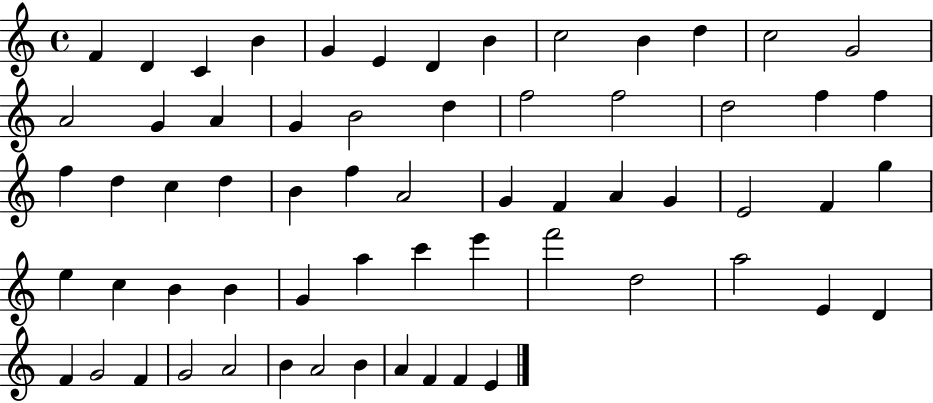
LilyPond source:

{
  \clef treble
  \time 4/4
  \defaultTimeSignature
  \key c \major
  f'4 d'4 c'4 b'4 | g'4 e'4 d'4 b'4 | c''2 b'4 d''4 | c''2 g'2 | \break a'2 g'4 a'4 | g'4 b'2 d''4 | f''2 f''2 | d''2 f''4 f''4 | \break f''4 d''4 c''4 d''4 | b'4 f''4 a'2 | g'4 f'4 a'4 g'4 | e'2 f'4 g''4 | \break e''4 c''4 b'4 b'4 | g'4 a''4 c'''4 e'''4 | f'''2 d''2 | a''2 e'4 d'4 | \break f'4 g'2 f'4 | g'2 a'2 | b'4 a'2 b'4 | a'4 f'4 f'4 e'4 | \break \bar "|."
}